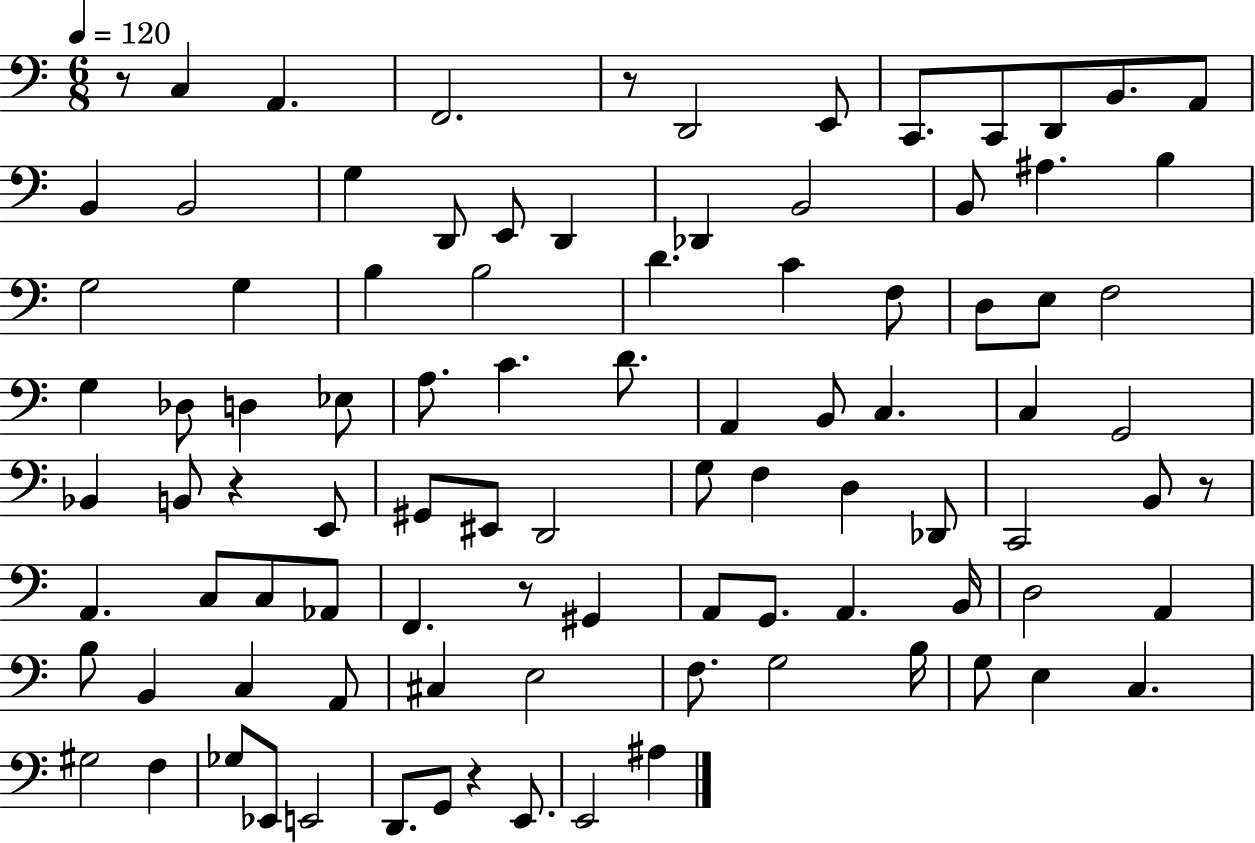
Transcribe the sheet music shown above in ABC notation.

X:1
T:
M:6/8
L:1/8
Q:1/4=120
K:C clef=bass
z C,2 A,,3 | F,,6 | z D,,4 E,, | C,,3/2 C,, D,, B,,3/2 A,, |
B,,2 B,,4 | G,2 D,, E,, D,,2 | _D,,2 B,,4 | B,, ^A,3 B,2 |
G,4 G,2 | B,2 B,4 | D3 C2 F, | D, E, F,4 |
G,2 _D, =D,2 _E, | A,3/2 C3 D3/2 | A,,2 B,, C,3 | C,2 G,,4 |
_B,,2 =B,, z2 E,, | ^G,, ^E,, D,,4 | G, F,2 D,2 _D,, | C,,4 B,, z |
A,,3 C, C, _A,, | F,,3 z ^G,,2 | A,, G,,3/2 A,,3 B,,/2 | D,4 A,,2 |
B, B,,2 C,2 A,, | ^C,2 E,4 | F,3/2 G,4 B,/2 | G, E,2 C,3 |
^G,4 F,2 | _G, _E,, =E,,4 | D,,3/2 G,, z2 E,,3/2 | E,,4 ^A,2 |]